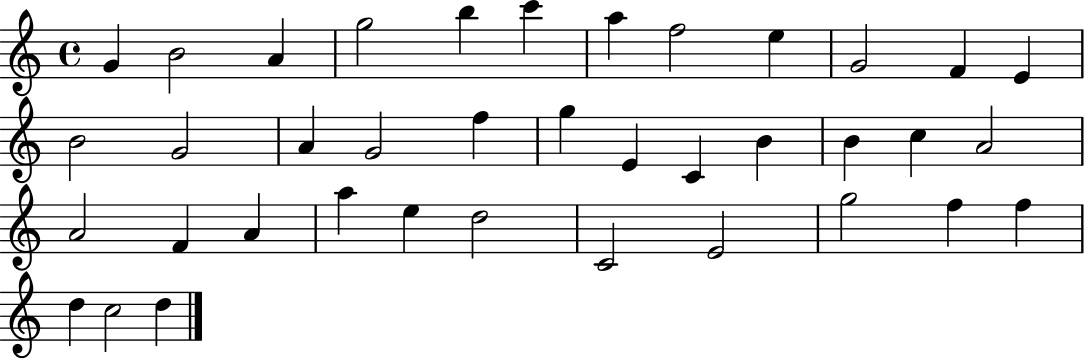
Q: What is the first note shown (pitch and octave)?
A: G4